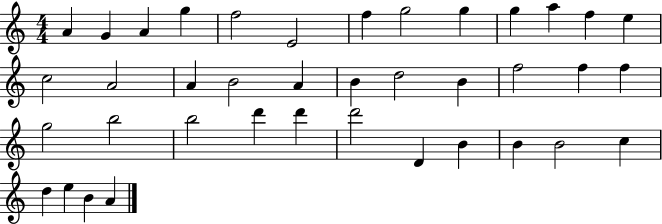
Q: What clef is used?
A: treble